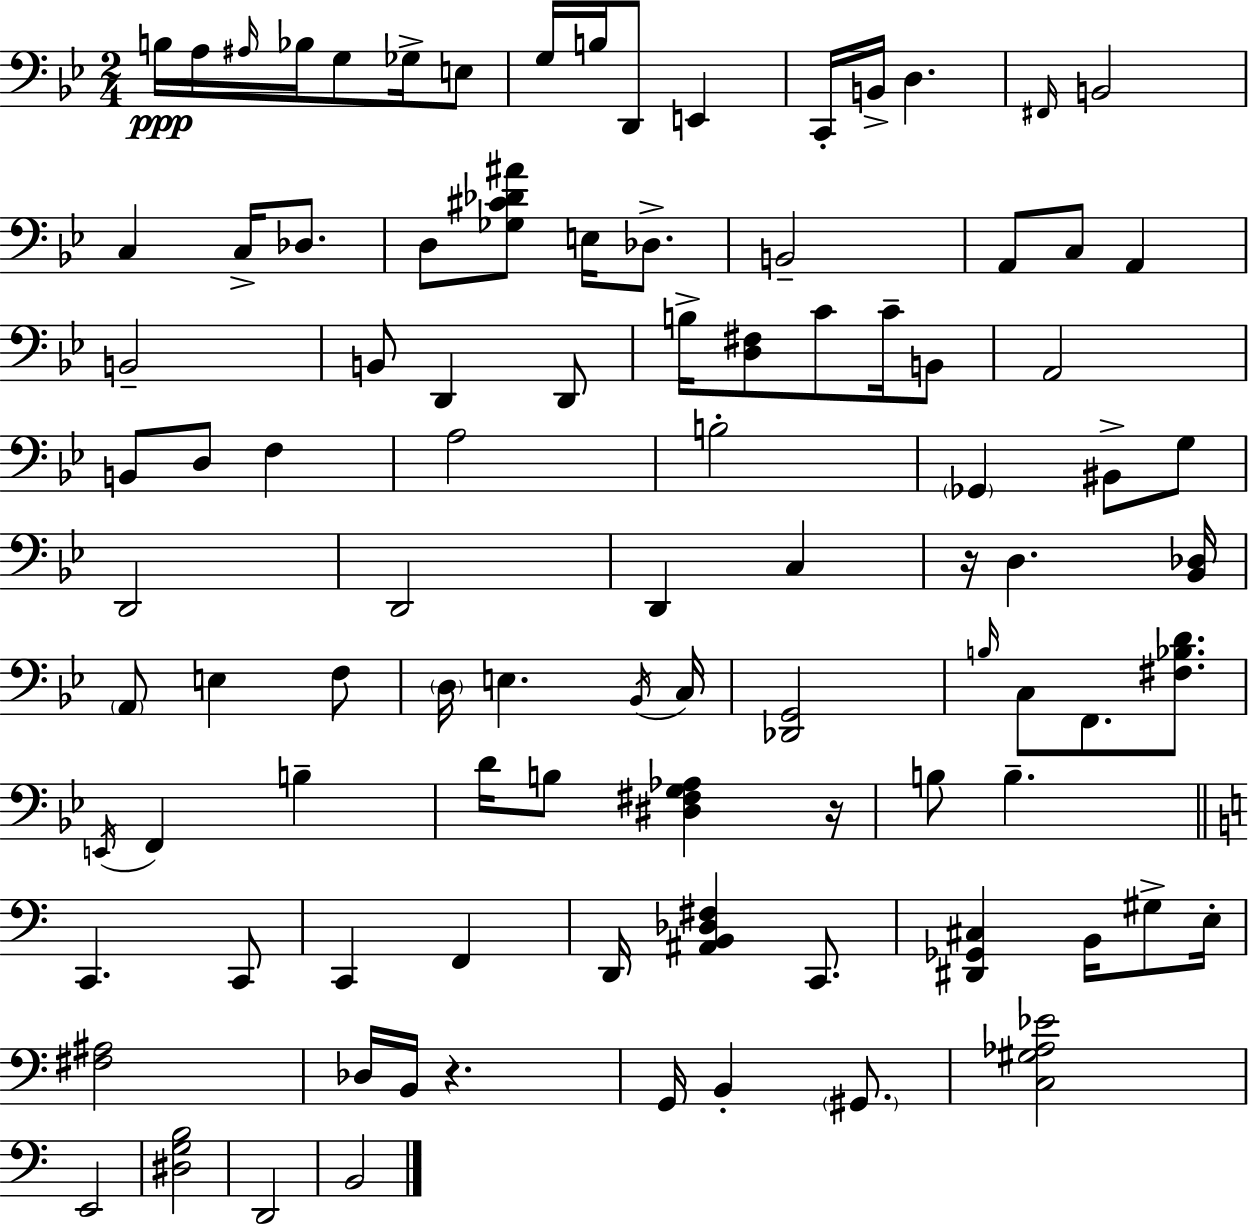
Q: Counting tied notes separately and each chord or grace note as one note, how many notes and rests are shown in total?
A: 96